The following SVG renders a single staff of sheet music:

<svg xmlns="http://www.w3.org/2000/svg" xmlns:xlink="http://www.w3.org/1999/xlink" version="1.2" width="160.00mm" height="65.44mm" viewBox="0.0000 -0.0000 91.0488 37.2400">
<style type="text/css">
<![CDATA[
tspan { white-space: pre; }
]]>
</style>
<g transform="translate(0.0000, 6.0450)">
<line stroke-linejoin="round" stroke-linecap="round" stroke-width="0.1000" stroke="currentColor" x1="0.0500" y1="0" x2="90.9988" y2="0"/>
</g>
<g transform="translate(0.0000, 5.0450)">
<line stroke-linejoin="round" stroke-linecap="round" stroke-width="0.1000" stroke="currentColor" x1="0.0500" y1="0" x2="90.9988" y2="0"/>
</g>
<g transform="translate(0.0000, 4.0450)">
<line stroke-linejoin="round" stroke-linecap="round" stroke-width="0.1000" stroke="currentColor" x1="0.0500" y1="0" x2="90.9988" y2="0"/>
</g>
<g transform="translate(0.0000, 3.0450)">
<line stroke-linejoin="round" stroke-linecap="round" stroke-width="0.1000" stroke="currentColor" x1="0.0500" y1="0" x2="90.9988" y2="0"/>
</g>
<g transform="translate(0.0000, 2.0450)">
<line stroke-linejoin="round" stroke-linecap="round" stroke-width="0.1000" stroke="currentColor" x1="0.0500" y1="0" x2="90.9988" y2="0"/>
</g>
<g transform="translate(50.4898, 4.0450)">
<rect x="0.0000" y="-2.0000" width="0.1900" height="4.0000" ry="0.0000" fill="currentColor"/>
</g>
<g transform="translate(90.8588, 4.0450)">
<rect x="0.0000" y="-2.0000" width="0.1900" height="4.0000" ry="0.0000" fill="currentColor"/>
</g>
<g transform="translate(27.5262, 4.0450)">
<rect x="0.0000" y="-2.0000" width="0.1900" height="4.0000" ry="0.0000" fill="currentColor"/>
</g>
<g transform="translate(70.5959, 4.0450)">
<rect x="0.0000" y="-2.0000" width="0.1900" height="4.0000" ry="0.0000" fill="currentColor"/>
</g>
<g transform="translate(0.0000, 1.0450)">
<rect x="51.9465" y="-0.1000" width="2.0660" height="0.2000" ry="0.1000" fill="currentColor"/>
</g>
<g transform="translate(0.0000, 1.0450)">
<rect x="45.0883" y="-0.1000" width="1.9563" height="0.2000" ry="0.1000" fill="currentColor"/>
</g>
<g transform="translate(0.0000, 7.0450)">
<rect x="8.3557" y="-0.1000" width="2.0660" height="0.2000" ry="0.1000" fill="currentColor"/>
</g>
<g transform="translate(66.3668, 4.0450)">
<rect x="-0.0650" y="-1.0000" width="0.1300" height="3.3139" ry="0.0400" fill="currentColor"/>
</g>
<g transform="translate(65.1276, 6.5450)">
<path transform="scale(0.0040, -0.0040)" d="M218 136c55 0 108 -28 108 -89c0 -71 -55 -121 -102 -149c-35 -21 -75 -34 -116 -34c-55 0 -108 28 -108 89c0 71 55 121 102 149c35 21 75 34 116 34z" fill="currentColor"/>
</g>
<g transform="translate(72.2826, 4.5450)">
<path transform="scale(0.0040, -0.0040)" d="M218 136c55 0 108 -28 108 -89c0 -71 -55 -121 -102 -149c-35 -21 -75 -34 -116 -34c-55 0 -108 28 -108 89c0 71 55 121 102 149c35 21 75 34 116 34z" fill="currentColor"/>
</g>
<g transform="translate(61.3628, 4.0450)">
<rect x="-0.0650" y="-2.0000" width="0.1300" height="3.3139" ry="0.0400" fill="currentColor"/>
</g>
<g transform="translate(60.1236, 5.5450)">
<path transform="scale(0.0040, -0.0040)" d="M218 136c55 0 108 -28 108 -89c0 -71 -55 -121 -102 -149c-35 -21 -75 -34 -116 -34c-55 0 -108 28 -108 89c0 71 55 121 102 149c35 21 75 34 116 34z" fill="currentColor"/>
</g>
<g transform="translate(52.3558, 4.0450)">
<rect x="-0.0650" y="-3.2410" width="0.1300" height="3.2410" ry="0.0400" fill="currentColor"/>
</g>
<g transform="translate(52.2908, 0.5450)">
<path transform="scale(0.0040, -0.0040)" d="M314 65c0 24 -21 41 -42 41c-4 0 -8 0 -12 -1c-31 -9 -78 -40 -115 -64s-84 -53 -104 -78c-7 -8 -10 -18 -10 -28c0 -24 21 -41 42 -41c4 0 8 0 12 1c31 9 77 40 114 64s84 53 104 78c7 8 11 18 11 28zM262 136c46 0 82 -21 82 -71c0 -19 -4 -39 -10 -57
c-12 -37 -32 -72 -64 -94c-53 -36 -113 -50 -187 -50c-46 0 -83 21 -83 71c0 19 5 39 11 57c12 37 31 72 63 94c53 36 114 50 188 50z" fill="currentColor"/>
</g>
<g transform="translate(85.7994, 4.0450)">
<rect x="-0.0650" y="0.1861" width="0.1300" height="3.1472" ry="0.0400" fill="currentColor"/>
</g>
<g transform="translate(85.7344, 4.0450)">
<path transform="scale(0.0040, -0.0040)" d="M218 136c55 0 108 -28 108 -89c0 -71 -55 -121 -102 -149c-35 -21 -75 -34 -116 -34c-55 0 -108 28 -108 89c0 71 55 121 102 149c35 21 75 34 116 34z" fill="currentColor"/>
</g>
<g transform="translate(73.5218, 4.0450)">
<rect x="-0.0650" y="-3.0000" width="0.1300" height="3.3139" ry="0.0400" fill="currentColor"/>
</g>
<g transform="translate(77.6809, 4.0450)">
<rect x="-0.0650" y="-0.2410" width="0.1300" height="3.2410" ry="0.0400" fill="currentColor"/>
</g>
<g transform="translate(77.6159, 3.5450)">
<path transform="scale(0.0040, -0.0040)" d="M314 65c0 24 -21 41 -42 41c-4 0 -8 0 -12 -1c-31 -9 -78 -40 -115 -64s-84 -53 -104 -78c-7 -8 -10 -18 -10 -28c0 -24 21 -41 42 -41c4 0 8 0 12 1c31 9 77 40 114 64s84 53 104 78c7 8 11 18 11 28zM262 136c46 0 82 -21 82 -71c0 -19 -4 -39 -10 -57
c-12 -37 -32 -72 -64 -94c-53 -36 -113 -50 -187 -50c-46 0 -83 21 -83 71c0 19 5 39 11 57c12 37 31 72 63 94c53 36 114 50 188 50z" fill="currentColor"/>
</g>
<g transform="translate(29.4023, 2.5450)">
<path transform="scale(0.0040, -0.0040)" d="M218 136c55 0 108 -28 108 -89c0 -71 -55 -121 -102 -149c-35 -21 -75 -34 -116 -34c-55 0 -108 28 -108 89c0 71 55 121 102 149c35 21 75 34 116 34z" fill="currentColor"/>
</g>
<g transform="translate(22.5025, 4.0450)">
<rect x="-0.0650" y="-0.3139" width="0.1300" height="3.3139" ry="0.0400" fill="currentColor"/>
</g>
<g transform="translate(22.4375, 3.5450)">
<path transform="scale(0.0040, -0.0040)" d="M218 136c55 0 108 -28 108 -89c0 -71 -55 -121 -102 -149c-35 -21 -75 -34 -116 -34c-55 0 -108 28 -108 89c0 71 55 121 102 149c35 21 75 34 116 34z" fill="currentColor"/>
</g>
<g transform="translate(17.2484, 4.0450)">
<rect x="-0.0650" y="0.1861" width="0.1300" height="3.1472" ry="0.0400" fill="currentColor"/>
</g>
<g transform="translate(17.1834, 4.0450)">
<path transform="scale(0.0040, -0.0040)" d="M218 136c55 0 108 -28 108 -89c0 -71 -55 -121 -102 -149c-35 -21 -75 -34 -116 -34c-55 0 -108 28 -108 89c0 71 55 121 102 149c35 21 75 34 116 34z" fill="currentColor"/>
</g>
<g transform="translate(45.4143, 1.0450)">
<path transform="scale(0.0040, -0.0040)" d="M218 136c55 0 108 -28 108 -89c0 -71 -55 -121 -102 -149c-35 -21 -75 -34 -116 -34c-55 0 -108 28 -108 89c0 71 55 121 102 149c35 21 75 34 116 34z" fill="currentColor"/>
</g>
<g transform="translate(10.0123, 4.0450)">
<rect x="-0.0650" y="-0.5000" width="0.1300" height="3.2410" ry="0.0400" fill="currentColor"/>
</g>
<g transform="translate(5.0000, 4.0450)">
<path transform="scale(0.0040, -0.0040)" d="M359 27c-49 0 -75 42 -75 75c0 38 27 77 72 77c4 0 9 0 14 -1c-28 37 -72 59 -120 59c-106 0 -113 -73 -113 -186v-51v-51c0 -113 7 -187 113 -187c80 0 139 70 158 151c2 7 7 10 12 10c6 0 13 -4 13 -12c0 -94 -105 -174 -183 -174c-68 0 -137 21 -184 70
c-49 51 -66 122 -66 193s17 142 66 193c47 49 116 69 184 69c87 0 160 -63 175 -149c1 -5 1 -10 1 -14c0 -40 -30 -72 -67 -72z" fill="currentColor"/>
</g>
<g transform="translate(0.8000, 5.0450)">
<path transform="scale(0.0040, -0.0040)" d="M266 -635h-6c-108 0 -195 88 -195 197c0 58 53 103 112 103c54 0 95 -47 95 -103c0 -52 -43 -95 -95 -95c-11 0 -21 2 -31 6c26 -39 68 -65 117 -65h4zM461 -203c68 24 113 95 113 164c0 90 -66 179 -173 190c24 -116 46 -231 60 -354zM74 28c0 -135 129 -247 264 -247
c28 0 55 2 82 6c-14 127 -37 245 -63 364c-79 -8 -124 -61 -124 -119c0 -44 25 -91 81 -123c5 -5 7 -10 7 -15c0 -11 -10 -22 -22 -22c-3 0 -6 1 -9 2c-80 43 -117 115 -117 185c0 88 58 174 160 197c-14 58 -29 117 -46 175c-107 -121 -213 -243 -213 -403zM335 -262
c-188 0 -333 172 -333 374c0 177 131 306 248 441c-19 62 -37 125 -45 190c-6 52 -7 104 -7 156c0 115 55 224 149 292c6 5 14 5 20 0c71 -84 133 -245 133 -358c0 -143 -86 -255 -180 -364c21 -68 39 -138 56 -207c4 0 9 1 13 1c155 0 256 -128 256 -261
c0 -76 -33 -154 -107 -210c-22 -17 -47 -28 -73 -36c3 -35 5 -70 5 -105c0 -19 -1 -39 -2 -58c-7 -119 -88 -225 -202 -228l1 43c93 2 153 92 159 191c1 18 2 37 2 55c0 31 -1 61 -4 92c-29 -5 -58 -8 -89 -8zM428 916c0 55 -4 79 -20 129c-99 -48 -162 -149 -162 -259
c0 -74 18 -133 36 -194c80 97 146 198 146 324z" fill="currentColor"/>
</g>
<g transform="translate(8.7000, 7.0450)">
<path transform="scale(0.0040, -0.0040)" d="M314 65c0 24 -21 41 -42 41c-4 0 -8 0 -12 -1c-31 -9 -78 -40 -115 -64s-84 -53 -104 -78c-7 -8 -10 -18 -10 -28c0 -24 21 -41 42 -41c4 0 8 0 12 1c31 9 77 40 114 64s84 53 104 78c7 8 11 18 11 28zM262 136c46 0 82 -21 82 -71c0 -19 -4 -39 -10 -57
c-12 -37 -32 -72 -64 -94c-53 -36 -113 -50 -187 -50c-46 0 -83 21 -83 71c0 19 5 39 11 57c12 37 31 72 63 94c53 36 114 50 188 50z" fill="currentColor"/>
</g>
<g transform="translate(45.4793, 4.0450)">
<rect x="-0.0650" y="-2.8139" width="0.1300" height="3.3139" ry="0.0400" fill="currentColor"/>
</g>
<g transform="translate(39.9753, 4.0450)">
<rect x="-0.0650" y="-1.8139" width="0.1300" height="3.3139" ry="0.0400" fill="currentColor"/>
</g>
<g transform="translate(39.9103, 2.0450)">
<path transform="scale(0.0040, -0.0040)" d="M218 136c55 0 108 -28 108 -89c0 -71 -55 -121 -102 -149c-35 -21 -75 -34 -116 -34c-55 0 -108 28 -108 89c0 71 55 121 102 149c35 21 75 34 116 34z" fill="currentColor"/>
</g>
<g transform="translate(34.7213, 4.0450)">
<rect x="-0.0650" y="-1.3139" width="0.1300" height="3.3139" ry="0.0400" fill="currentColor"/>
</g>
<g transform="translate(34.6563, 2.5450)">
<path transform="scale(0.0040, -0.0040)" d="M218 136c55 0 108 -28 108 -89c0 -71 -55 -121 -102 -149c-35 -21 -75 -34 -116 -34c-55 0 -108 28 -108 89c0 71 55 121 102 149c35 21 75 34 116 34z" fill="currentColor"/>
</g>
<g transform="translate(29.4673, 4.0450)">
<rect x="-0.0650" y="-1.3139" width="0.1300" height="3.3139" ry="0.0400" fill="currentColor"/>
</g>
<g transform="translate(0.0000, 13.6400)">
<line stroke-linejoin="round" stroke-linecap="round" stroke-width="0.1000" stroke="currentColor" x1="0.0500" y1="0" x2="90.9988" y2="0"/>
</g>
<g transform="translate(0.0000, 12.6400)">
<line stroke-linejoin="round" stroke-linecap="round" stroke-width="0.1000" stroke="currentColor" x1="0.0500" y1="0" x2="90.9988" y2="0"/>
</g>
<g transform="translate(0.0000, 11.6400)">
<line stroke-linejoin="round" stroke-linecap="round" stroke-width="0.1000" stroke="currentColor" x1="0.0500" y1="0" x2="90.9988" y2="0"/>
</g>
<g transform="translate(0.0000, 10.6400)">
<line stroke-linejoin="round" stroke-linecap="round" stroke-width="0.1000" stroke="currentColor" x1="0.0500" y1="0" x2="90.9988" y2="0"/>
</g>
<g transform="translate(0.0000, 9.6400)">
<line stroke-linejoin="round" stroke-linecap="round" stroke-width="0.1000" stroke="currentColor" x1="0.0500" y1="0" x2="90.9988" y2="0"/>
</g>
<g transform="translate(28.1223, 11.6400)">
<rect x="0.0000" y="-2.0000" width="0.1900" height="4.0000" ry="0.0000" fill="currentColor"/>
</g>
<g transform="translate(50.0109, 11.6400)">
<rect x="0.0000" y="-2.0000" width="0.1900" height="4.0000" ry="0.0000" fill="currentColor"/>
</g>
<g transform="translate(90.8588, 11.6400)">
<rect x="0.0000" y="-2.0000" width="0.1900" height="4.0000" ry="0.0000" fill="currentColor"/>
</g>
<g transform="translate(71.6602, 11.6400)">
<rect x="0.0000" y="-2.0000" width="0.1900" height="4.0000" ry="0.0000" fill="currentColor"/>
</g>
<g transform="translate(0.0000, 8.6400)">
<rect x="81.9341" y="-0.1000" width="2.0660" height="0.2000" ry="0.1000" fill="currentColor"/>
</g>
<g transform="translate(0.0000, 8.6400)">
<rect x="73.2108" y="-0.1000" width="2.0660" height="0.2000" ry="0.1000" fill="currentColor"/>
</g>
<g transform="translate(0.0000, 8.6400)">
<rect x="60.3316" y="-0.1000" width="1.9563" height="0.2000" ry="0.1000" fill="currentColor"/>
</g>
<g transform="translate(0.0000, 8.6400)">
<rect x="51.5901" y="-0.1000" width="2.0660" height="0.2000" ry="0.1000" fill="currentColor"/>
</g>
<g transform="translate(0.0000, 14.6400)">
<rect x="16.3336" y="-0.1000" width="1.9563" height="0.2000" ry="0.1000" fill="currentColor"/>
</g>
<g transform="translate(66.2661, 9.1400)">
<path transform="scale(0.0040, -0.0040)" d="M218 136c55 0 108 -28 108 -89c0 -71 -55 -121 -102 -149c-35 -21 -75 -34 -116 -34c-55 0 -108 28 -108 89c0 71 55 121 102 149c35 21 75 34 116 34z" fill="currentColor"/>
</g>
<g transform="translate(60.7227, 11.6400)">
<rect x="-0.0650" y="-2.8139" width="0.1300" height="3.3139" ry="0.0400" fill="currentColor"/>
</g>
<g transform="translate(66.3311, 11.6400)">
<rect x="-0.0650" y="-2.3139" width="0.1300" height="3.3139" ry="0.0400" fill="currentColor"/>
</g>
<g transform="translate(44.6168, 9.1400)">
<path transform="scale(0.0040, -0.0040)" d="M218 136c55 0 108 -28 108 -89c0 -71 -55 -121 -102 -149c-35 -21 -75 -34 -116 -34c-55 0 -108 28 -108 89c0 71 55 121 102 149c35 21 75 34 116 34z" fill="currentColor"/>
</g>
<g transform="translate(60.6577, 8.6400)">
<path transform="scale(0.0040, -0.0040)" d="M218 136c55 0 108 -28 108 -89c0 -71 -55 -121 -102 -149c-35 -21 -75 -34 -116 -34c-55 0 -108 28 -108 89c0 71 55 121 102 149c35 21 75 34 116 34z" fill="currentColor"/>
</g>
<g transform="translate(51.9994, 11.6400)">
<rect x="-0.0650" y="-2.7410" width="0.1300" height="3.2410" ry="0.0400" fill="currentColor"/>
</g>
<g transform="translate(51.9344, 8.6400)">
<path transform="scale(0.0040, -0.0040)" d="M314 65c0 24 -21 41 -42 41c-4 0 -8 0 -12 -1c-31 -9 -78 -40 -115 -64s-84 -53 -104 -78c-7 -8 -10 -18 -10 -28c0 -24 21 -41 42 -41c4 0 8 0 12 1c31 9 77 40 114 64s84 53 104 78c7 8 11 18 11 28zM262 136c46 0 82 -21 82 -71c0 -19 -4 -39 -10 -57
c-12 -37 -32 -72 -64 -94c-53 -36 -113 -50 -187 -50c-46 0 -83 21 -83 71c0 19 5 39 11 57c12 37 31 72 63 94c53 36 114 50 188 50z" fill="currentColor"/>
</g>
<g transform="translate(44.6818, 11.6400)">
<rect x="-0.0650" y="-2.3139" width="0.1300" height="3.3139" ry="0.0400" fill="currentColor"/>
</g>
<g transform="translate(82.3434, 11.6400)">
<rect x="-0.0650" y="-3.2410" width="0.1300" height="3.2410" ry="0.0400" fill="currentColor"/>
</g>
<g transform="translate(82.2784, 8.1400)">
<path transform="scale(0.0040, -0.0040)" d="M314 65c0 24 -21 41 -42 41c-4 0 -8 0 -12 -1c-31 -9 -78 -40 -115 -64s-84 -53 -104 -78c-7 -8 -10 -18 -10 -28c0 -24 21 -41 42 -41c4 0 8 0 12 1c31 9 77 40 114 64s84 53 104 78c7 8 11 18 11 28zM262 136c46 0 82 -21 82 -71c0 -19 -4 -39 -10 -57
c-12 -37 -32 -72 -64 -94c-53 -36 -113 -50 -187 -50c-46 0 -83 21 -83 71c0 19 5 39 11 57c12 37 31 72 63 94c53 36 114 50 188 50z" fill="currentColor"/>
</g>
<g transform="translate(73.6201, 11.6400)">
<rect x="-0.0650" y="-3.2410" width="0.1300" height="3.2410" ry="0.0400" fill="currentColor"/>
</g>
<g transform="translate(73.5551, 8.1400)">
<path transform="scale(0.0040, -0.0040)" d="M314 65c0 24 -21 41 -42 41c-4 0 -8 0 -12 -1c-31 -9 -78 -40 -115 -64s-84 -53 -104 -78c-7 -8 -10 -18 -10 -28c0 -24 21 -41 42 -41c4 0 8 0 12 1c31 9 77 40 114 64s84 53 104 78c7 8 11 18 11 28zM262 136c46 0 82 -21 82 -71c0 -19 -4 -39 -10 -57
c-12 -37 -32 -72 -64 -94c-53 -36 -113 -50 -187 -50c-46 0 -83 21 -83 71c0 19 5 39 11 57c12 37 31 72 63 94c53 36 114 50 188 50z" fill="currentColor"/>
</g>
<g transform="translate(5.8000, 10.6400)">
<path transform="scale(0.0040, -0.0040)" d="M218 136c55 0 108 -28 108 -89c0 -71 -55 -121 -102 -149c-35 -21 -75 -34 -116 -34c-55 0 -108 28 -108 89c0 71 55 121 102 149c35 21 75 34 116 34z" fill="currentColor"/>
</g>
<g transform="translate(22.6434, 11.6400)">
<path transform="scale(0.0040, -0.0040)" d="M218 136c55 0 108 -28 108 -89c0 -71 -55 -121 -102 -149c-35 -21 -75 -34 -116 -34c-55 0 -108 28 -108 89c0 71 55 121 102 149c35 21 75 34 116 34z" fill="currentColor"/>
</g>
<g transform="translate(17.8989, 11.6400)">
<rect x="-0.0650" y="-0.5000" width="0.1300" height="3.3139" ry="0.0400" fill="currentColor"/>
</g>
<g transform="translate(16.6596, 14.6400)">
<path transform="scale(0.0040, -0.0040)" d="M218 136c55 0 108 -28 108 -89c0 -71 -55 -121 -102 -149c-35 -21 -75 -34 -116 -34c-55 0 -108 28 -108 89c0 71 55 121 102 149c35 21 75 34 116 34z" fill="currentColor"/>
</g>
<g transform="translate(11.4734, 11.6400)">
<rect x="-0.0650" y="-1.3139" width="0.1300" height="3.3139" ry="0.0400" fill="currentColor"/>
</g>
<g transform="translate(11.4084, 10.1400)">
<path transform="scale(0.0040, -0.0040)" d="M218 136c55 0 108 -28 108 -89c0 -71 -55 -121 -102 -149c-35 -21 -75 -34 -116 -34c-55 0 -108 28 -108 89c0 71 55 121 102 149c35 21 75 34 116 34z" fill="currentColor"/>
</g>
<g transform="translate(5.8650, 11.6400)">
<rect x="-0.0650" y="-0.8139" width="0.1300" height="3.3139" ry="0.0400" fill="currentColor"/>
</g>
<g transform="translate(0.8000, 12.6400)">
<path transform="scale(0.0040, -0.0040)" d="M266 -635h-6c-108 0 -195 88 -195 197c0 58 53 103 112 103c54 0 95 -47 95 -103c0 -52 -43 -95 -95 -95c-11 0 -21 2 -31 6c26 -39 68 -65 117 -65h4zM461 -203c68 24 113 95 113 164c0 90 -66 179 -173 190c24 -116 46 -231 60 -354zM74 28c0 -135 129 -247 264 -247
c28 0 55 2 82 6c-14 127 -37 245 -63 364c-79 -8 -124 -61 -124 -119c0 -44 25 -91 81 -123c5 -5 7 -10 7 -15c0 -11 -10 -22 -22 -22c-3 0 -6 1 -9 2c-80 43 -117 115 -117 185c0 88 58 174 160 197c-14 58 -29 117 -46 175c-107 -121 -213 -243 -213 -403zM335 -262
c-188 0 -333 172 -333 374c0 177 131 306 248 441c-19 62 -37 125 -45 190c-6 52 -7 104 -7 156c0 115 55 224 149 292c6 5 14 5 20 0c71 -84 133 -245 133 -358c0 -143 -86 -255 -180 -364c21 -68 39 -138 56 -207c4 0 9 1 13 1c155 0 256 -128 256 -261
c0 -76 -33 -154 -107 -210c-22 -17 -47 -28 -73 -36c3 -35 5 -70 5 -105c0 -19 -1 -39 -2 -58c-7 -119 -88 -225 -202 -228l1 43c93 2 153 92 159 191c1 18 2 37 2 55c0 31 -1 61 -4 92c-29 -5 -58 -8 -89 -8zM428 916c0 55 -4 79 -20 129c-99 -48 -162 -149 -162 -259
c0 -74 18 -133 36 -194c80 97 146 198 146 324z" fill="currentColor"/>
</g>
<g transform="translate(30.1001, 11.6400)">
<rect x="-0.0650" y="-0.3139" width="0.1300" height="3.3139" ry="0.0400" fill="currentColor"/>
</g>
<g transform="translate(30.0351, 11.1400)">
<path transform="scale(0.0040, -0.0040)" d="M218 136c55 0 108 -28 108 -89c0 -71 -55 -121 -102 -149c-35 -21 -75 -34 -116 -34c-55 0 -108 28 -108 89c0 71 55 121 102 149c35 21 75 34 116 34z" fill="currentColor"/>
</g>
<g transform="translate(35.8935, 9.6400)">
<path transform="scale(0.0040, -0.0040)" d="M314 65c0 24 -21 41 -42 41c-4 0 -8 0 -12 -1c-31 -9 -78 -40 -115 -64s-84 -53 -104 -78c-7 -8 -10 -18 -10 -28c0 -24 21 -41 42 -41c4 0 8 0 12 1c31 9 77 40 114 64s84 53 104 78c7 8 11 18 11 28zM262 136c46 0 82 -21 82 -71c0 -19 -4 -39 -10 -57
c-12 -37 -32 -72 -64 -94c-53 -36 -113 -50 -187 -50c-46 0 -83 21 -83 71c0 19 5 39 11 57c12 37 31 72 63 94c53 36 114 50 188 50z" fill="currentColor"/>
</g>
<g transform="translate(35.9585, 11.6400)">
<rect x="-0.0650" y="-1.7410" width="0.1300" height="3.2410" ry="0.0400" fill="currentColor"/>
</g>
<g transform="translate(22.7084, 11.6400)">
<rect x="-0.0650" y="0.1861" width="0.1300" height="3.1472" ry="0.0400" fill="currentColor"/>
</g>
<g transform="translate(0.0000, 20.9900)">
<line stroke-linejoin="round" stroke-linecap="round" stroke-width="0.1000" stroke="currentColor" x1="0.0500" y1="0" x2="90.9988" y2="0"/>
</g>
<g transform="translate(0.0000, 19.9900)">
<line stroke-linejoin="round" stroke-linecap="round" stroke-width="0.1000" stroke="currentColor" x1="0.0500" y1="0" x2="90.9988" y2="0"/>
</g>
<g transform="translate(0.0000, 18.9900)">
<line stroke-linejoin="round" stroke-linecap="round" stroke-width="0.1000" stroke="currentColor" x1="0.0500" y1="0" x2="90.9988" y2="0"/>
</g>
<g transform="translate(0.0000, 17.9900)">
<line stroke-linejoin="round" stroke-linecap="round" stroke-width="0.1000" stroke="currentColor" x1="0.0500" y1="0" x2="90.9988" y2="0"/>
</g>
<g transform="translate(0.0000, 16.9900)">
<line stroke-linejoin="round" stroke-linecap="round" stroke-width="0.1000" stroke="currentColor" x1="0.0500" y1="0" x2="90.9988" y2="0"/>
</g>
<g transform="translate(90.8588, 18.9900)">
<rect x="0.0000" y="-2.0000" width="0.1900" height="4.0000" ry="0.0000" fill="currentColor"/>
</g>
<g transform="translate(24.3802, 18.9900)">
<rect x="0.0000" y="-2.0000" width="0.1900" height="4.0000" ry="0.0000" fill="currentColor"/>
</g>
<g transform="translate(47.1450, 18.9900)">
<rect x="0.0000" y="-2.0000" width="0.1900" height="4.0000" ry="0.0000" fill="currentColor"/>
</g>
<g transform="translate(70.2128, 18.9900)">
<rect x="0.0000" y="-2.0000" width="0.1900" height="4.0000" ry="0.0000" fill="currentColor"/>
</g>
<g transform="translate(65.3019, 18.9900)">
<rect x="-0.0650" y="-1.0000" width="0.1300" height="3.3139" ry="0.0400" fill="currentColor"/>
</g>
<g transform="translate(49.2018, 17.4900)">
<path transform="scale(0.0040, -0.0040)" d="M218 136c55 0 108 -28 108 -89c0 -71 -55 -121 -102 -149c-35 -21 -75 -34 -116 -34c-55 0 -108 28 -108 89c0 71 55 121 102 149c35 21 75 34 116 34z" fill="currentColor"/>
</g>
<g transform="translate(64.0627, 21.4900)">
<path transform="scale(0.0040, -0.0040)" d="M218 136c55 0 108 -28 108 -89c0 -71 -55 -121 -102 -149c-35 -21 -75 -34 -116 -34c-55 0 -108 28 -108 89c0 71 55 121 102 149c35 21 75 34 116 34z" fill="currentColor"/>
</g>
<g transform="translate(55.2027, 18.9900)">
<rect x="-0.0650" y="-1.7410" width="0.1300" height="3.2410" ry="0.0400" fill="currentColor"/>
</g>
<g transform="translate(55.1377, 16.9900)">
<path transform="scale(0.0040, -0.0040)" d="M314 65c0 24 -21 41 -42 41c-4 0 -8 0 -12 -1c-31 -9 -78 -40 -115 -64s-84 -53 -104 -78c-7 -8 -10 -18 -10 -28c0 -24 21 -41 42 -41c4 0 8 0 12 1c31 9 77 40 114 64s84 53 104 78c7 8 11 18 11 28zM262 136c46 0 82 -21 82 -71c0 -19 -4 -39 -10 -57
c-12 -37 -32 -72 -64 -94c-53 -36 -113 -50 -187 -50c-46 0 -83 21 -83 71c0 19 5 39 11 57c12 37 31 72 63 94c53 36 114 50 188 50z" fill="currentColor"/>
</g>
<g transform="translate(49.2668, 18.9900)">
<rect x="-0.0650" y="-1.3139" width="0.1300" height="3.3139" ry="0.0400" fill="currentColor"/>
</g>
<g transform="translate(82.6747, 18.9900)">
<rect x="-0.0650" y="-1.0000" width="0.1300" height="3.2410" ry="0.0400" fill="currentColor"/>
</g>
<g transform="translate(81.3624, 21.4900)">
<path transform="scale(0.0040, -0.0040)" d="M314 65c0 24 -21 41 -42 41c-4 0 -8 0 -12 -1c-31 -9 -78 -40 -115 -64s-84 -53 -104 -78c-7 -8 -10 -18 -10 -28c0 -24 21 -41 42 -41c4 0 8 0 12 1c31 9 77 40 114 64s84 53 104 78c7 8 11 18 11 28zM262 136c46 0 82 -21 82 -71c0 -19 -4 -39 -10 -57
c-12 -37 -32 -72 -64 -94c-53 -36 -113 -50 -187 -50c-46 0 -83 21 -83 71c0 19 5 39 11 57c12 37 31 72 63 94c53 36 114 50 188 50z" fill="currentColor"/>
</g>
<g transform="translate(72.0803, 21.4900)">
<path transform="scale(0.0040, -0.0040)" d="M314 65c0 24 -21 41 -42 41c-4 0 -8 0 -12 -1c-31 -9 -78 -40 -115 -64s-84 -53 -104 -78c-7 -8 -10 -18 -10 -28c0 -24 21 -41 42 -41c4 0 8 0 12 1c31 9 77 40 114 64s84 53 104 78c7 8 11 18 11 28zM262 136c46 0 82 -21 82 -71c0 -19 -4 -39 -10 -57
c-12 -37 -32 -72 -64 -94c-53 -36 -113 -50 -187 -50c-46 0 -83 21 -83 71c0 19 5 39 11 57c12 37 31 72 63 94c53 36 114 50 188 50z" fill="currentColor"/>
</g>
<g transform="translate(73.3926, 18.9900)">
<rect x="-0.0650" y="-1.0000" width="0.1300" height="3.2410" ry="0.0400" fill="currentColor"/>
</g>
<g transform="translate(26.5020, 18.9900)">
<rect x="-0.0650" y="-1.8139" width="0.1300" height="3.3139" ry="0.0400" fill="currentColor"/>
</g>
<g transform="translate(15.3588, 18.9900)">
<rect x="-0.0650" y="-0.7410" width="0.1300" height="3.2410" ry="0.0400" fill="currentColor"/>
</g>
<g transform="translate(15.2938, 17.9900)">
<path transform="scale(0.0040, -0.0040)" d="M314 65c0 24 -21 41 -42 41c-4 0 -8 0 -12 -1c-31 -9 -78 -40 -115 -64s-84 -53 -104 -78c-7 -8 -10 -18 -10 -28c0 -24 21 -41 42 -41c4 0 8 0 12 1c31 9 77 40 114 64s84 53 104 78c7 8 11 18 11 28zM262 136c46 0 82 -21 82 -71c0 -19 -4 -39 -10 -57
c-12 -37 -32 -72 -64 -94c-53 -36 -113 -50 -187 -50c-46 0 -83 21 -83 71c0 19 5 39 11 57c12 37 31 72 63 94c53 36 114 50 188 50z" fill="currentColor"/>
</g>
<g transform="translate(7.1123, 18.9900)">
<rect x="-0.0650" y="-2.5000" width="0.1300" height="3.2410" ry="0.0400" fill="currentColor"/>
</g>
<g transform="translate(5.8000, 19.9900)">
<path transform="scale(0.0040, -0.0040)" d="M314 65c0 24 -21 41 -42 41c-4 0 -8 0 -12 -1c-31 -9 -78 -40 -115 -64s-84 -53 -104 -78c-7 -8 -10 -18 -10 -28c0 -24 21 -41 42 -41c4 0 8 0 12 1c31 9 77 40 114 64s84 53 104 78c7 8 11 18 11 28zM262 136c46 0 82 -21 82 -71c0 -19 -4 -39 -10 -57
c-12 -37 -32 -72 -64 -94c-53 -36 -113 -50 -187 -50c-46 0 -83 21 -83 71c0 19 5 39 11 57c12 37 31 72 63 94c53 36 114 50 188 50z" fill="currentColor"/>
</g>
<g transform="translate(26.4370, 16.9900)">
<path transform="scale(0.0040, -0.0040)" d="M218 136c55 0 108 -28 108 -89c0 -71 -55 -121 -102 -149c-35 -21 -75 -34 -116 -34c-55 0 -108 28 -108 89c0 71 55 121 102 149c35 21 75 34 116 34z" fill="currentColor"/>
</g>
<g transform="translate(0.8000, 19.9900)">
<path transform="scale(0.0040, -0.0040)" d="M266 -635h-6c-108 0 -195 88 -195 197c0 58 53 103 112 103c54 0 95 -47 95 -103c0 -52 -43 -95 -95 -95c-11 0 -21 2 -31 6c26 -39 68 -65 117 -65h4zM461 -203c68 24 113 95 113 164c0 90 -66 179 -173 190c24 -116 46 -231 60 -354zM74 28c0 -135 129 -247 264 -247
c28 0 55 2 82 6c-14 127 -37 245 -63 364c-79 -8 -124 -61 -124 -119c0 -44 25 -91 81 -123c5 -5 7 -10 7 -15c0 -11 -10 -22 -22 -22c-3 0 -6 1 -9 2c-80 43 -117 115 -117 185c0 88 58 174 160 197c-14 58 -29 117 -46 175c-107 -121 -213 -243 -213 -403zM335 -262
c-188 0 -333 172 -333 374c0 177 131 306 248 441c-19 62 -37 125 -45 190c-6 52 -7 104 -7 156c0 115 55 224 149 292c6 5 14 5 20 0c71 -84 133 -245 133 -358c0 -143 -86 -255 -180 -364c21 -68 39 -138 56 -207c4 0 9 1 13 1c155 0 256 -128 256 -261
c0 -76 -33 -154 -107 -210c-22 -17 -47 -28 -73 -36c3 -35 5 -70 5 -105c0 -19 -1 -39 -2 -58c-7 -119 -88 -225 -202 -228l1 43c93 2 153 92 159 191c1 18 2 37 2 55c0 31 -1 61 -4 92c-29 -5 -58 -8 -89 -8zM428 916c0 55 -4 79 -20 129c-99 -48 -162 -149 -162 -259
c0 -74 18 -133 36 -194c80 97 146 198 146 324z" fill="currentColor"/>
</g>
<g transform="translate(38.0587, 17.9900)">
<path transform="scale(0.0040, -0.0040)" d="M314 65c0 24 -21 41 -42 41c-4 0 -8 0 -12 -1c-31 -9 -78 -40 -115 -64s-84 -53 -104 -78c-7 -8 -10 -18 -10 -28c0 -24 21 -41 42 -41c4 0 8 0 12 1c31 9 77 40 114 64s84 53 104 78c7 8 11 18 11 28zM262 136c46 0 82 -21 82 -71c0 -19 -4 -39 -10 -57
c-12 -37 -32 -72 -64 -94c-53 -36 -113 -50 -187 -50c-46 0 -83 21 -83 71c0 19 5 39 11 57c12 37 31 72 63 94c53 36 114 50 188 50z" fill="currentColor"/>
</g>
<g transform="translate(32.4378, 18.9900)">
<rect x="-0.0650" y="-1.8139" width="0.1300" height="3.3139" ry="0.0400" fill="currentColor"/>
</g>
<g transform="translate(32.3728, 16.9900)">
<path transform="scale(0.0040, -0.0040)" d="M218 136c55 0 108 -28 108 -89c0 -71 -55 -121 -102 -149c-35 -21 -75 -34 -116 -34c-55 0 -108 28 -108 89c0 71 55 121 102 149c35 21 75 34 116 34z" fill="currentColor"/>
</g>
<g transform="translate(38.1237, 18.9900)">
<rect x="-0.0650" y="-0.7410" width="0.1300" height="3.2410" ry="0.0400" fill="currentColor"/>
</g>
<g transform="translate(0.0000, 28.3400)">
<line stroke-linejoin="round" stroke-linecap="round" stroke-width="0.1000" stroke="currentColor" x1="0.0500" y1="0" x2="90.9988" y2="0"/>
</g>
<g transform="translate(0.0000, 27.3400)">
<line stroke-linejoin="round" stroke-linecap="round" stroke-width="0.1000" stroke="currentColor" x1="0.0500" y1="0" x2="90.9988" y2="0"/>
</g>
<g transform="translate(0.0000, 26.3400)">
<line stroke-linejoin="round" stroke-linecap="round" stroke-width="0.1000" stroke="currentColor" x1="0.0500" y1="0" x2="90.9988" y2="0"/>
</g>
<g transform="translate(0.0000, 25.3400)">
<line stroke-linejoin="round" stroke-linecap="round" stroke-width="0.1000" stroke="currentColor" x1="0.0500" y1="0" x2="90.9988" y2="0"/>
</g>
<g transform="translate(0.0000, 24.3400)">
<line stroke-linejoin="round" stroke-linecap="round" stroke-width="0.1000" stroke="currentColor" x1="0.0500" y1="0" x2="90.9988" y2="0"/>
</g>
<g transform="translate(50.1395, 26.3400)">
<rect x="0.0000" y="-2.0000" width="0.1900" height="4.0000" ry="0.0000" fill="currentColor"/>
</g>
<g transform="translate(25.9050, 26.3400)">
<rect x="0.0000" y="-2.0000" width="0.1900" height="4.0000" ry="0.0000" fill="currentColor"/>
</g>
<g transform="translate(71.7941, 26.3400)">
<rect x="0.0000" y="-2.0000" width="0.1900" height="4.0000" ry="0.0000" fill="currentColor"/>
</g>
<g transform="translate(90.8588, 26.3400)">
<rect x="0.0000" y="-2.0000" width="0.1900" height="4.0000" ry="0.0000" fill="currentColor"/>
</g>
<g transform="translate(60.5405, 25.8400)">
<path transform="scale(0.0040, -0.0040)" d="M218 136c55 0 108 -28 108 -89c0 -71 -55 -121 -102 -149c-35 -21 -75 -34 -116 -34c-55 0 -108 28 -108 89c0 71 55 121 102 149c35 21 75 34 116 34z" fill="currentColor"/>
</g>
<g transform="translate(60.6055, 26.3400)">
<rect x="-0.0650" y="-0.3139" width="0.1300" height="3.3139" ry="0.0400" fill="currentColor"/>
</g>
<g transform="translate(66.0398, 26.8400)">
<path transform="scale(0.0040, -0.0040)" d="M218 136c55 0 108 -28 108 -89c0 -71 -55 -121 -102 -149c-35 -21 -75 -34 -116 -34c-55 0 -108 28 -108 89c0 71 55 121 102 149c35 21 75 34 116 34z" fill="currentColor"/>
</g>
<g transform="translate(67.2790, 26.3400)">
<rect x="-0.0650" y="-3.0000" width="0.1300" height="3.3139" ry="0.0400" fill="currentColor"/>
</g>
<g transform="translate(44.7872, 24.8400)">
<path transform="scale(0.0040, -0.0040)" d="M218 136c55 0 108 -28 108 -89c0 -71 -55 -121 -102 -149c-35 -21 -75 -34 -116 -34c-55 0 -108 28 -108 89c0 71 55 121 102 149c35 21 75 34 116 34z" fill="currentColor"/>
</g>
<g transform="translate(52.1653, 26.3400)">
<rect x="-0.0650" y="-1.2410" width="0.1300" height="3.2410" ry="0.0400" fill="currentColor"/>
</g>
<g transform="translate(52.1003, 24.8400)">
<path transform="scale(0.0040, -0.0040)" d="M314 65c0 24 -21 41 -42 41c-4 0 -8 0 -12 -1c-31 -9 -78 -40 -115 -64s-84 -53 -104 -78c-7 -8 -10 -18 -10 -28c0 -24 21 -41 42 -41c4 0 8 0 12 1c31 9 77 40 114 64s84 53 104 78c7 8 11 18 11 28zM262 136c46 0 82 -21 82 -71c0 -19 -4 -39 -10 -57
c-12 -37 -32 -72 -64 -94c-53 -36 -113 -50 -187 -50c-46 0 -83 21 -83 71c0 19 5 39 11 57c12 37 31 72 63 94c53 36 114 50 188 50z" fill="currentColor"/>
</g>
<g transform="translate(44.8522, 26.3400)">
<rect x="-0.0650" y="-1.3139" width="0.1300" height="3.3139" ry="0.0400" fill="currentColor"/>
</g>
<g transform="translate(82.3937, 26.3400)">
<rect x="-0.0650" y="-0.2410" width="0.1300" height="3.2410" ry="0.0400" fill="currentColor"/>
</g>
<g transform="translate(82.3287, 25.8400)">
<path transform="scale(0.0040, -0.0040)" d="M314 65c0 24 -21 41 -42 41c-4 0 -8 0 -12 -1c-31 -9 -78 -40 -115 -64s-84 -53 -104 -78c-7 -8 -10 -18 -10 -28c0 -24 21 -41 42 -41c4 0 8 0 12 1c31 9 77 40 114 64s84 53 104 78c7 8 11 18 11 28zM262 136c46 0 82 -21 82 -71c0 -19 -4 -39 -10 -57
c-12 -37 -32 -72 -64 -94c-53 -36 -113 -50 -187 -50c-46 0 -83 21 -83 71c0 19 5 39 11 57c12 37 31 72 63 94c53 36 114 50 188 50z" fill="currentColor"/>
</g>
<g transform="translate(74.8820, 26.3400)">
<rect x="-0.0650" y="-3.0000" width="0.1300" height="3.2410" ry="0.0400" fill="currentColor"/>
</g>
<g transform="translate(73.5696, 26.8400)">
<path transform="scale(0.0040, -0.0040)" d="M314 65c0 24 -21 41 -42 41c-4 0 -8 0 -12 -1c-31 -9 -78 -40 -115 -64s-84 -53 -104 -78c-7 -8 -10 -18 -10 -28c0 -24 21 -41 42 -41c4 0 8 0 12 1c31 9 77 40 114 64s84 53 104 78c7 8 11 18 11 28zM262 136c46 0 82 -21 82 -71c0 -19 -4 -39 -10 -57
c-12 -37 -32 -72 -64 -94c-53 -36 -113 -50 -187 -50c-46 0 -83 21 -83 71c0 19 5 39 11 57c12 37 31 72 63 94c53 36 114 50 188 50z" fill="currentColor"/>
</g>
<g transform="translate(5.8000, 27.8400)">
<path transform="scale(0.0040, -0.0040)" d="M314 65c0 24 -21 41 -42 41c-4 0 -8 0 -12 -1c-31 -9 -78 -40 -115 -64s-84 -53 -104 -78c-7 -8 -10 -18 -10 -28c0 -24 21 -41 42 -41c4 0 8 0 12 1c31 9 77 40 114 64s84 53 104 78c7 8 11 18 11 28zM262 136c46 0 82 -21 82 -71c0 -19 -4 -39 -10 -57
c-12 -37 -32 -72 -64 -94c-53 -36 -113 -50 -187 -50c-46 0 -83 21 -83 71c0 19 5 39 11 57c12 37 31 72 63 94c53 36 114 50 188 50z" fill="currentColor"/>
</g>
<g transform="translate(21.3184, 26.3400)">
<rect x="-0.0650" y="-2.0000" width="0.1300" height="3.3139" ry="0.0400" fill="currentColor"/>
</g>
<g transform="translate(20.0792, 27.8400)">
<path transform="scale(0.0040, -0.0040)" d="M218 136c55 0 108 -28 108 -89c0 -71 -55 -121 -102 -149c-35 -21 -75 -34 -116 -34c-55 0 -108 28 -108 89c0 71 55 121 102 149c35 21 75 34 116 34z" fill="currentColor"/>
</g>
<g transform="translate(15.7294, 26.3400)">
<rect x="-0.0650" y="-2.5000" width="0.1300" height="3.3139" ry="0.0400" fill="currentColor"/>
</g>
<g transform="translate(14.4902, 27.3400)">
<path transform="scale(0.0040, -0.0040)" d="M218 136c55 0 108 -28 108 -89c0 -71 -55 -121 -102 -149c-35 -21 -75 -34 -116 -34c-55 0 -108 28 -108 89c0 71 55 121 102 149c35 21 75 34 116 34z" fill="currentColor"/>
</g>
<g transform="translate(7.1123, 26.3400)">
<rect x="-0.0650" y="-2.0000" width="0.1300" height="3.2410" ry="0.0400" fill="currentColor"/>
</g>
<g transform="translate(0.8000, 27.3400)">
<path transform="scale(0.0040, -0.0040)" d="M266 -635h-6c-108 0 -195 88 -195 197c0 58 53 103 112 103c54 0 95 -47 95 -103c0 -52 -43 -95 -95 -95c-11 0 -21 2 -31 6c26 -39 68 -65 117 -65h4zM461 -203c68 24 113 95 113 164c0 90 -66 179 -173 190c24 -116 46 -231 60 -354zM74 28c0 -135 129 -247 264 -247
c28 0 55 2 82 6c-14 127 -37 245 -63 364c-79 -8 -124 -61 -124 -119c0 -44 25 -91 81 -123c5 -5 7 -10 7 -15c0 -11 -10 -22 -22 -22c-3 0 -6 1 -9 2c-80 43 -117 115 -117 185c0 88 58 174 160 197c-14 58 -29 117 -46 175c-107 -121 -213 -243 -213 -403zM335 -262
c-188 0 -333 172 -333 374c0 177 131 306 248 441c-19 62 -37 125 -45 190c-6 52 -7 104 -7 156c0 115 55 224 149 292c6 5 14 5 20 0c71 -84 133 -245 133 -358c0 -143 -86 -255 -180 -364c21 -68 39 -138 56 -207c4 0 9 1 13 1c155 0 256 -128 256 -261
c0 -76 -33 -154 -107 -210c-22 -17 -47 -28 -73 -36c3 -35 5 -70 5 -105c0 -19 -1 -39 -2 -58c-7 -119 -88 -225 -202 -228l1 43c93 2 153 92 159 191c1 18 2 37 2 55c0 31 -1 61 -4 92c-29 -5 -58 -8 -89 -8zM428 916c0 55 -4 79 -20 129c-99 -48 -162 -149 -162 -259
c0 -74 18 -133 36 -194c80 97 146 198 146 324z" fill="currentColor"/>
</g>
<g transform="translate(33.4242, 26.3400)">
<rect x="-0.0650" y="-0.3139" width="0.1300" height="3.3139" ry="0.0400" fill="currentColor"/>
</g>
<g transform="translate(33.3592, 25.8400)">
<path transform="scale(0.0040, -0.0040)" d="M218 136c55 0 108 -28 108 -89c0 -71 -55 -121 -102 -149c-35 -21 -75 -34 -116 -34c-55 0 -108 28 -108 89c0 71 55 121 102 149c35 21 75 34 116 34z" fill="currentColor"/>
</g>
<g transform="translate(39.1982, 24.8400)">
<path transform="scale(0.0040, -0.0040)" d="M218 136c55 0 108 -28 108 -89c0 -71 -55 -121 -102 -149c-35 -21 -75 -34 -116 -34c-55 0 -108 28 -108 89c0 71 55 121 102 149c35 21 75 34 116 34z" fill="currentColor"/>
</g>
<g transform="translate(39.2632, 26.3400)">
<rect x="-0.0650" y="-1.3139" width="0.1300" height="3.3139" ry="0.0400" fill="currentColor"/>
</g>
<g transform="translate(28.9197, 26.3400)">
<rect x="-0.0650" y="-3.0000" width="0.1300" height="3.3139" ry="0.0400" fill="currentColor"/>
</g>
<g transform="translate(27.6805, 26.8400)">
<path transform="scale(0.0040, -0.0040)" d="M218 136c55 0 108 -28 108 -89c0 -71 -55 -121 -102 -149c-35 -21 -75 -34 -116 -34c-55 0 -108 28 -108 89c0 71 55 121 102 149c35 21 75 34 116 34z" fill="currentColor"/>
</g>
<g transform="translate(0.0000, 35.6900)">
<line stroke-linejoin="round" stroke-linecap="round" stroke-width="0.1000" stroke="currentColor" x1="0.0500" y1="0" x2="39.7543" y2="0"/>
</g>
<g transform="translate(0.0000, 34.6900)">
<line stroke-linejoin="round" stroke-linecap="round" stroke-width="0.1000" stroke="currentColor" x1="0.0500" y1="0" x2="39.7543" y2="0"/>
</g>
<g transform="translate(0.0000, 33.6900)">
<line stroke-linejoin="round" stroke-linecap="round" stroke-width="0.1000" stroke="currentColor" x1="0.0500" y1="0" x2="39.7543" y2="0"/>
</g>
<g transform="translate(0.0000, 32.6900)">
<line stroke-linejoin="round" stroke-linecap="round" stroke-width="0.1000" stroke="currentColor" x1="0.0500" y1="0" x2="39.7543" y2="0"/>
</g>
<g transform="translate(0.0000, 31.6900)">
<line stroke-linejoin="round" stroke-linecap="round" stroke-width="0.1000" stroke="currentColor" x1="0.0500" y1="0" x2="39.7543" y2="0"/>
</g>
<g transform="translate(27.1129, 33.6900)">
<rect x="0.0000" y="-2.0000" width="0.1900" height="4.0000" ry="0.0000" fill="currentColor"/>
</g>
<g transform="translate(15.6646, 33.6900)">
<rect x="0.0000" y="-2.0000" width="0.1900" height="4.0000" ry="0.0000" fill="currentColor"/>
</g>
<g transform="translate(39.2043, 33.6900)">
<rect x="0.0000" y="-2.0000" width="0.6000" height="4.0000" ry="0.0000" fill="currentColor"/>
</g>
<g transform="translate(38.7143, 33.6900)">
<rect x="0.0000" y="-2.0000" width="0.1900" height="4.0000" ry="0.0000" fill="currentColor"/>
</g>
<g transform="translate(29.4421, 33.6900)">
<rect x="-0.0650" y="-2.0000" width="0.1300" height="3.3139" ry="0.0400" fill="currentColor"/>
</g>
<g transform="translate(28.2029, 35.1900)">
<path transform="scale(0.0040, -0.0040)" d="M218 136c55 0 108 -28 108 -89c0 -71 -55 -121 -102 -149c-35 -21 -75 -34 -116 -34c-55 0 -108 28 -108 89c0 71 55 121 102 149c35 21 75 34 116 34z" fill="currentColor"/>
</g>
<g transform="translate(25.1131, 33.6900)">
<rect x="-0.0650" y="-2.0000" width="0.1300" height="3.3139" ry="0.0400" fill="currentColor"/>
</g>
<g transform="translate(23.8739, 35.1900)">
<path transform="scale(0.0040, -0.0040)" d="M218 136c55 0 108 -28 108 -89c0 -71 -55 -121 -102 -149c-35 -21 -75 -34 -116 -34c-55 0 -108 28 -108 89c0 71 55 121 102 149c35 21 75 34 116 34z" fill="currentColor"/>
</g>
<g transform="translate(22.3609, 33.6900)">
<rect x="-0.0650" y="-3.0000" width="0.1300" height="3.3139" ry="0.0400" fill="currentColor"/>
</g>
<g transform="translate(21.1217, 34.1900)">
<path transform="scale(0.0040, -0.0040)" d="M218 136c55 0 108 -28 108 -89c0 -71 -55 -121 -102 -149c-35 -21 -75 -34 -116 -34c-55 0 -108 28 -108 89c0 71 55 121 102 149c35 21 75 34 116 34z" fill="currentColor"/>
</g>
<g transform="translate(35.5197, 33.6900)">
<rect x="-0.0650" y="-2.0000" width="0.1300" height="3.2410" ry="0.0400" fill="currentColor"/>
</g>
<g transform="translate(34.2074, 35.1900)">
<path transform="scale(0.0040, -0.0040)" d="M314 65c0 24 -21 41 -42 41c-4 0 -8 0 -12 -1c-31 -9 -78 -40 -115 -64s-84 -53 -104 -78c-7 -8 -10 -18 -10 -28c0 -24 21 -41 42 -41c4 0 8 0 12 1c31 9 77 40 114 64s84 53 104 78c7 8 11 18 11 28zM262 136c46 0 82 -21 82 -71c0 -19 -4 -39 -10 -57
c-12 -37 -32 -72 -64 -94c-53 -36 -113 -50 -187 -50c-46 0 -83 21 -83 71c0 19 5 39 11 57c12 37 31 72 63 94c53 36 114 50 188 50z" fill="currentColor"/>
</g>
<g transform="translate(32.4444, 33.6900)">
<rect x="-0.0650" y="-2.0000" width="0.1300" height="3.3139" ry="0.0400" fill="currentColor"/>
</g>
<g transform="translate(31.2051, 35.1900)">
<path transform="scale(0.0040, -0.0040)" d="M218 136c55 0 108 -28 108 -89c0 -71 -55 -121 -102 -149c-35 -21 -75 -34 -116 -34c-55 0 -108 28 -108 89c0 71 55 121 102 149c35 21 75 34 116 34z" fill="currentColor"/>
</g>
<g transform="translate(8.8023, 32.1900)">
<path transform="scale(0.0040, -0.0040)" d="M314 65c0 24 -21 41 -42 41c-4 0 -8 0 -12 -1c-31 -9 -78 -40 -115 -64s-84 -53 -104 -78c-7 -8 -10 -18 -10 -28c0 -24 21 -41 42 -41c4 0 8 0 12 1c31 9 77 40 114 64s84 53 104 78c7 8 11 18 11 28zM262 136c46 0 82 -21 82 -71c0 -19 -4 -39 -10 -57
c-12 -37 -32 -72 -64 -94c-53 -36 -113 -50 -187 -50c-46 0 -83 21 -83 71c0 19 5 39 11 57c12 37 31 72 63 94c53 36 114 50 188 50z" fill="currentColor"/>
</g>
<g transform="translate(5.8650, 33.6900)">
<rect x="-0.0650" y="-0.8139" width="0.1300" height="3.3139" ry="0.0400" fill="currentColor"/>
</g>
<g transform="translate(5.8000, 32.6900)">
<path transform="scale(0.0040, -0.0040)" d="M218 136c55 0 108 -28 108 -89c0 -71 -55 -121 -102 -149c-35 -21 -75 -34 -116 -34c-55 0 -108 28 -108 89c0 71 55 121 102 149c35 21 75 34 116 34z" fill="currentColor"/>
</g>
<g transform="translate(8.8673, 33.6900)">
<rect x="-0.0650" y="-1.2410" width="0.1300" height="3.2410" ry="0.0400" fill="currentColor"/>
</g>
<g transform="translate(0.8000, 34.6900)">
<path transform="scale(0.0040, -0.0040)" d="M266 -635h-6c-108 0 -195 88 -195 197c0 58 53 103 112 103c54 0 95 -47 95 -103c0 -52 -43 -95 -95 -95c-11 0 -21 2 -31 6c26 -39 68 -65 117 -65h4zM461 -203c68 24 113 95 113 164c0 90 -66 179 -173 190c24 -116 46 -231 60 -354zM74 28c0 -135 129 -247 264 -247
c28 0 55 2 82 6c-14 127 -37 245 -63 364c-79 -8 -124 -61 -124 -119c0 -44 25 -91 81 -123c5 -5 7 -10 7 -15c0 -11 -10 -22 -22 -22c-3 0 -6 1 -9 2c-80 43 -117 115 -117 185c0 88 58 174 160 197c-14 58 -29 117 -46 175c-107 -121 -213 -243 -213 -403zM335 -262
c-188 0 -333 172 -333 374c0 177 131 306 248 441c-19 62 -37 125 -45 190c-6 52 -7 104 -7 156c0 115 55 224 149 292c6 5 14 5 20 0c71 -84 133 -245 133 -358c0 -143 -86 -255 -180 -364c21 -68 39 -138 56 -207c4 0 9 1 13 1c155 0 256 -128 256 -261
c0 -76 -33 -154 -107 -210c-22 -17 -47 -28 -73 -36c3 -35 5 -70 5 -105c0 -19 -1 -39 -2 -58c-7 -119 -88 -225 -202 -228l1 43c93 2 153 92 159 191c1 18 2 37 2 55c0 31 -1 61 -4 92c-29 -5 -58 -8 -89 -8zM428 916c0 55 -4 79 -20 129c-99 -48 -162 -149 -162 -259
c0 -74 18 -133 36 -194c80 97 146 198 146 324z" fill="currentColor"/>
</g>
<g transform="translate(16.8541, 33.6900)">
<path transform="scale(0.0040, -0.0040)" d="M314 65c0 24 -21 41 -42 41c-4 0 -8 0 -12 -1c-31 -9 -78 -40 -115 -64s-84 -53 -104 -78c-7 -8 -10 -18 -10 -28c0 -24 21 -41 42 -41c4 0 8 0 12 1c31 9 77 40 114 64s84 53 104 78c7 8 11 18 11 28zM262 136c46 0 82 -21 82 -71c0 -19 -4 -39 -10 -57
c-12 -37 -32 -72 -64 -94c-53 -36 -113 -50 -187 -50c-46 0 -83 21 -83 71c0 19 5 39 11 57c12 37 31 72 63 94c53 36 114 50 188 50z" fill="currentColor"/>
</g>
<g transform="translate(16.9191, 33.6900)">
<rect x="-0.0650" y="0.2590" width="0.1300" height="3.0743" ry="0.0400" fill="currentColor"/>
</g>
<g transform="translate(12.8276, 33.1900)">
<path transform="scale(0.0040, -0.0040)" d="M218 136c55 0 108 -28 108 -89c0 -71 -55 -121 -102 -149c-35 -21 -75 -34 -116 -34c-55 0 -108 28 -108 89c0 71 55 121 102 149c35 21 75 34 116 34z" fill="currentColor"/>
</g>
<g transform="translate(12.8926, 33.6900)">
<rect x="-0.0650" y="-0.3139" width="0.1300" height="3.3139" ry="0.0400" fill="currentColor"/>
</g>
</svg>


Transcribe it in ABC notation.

X:1
T:
M:C
L:1/8
K:C
C4 B2 c2 | e2 e2 f2 a2 | b4 F2 D2 | A2 c4 B2 |
d2 e2 C2 B2 | c2 f4 g2 | a4 a2 g2 | b4 b4 |
G4 d4 | f2 f2 d4 | e2 f4 D2 | D4 D4 |
F4 G2 F2 | A2 c2 e2 e2 | e4 c2 A2 | A4 c4 |
d2 e4 c2 | B4 A2 F2 | F2 F2 F4 |]